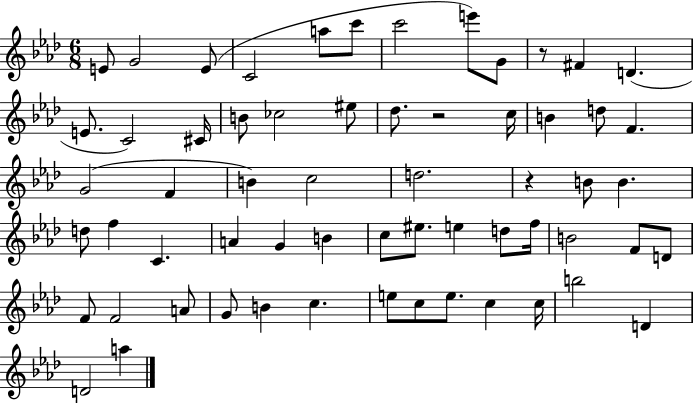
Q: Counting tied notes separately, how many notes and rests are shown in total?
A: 61